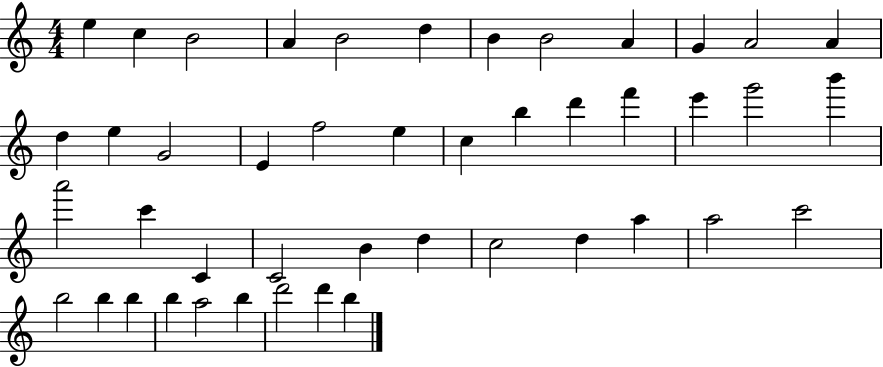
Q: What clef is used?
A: treble